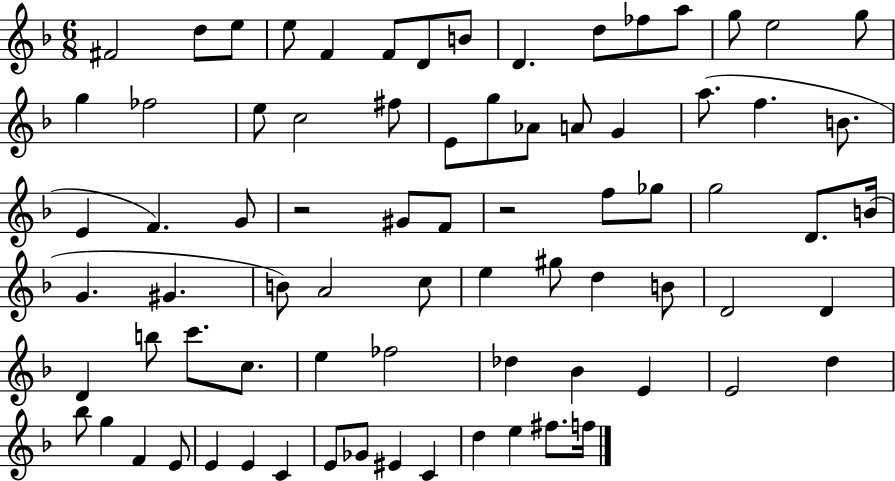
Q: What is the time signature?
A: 6/8